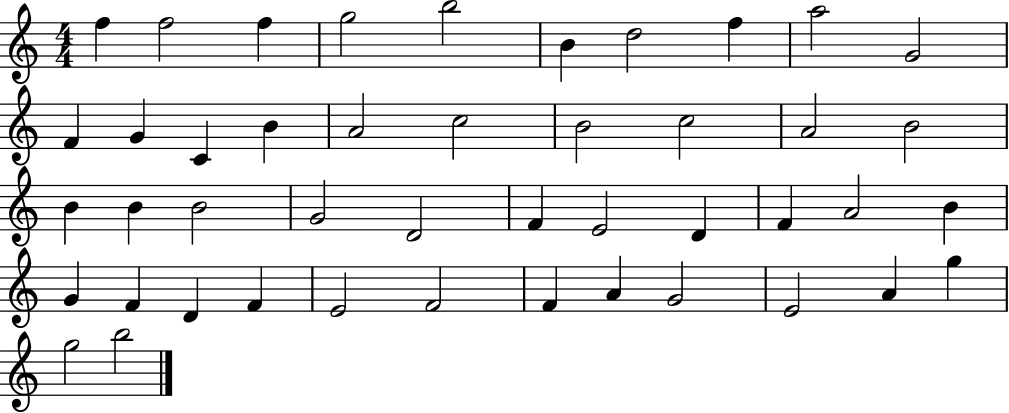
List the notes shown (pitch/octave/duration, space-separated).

F5/q F5/h F5/q G5/h B5/h B4/q D5/h F5/q A5/h G4/h F4/q G4/q C4/q B4/q A4/h C5/h B4/h C5/h A4/h B4/h B4/q B4/q B4/h G4/h D4/h F4/q E4/h D4/q F4/q A4/h B4/q G4/q F4/q D4/q F4/q E4/h F4/h F4/q A4/q G4/h E4/h A4/q G5/q G5/h B5/h